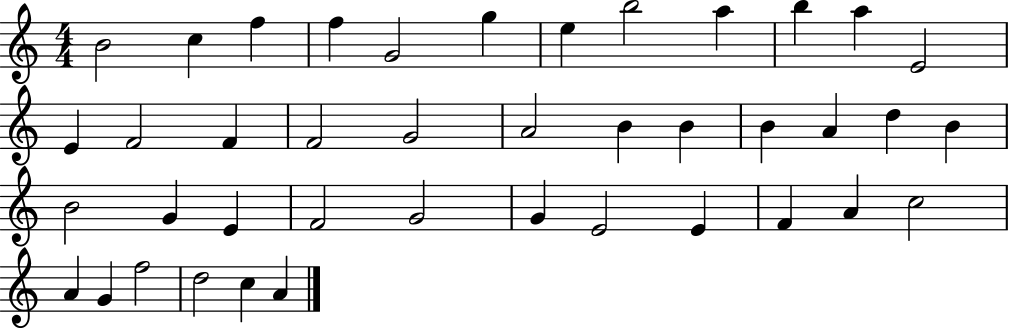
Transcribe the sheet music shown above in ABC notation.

X:1
T:
M:4/4
L:1/8
K:C
B4 c2 f2 | f2 G4 g2 | e2 b4 a2 | b2 a2 E4 |
E2 F4 F2 | F4 G4 | A4 B2 B2 | B2 A2 d2 B2 |
B4 G2 E2 | F4 G4 | G2 E4 E2 | F2 A2 c4 |
A2 G2 f4 | d4 c2 A2 |]